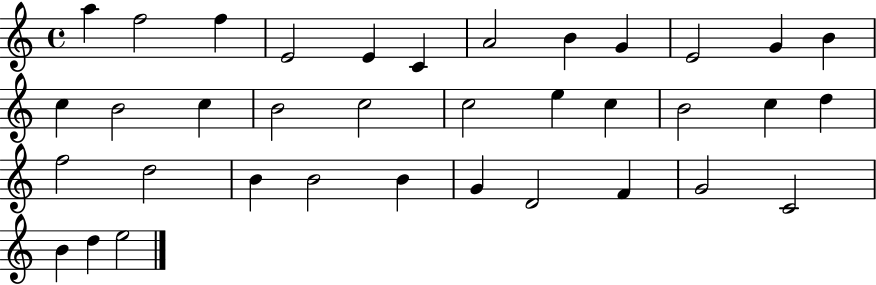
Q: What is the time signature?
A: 4/4